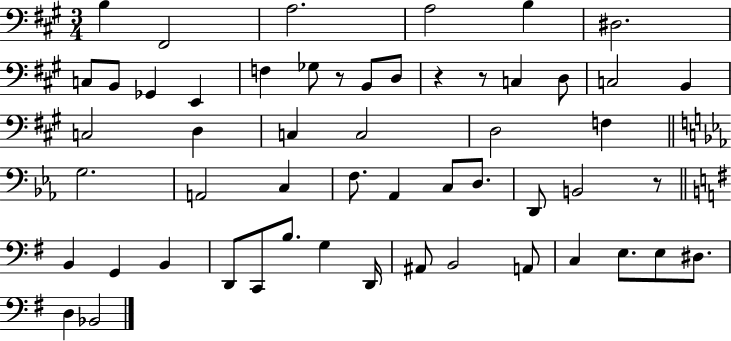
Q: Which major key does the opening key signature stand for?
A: A major